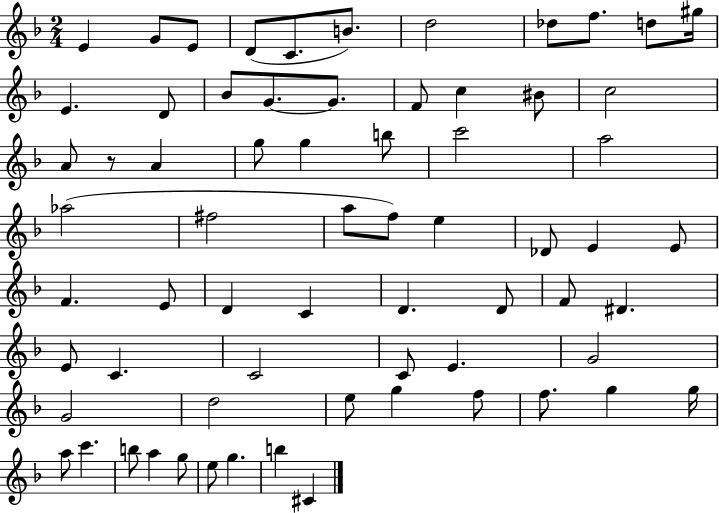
X:1
T:
M:2/4
L:1/8
K:F
E2 G E | (D C3/2 =B3/2) | d4 | _d f3/2 =d ^g/2 |
E3 D | B G3/2- G3/2 | F c2 ^B | c4 |
A z A2 | g g2 =b | c'4 | a4 |
(_a4 | ^f4 | a f) e2 | _D E2 E |
F3 E | D2 C2 | D3 D | F ^D3 |
E C3 | C4 | C E3 | G4 |
G4 | d4 | e g2 f | f3/2 g2 g/2 |
a c'3 | =b a2 g | e g3 | =b2 ^C2 |]